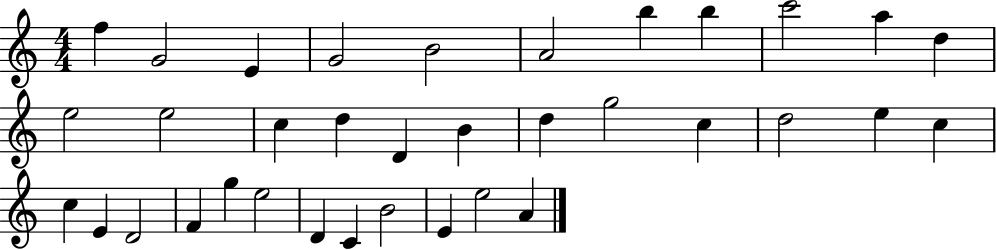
F5/q G4/h E4/q G4/h B4/h A4/h B5/q B5/q C6/h A5/q D5/q E5/h E5/h C5/q D5/q D4/q B4/q D5/q G5/h C5/q D5/h E5/q C5/q C5/q E4/q D4/h F4/q G5/q E5/h D4/q C4/q B4/h E4/q E5/h A4/q